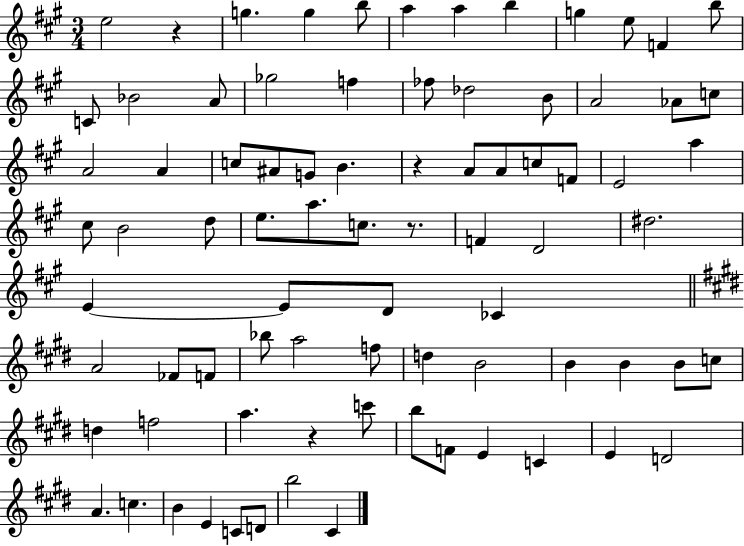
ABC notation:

X:1
T:
M:3/4
L:1/8
K:A
e4 z2 | =g3 =g2 b | a2 a2 b2 | =g2 e =F2 b |
=C _B4 A | _g4 =f2 | _f _d4 B | A4 _A =c |
A4 A2 | =c ^A =G B3 | z2 A A =c =F | E4 a2 |
c B4 d | e3/2 a3/2 =c3/2 z3/2 | =F2 D4 | ^d6 |
E2- E D _C2 ||
K:E
A4 _F =F | _b a4 =f | =d2 B4 | B2 B2 B =c |
=d2 =f4 | a3 z2 =c' | b =F E2 =C2 | E2 =D4 |
A3 =c3 | B2 E2 =C =D | b4 C2 |]